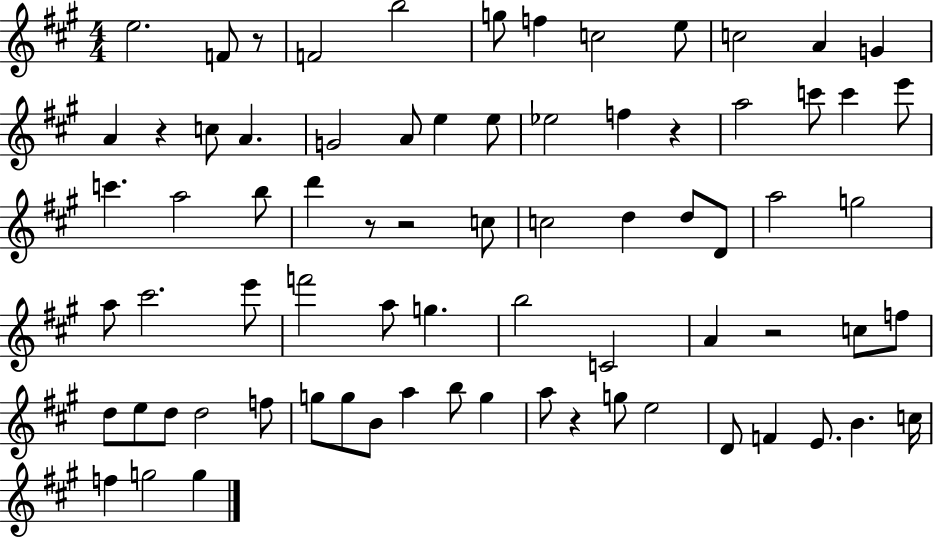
{
  \clef treble
  \numericTimeSignature
  \time 4/4
  \key a \major
  e''2. f'8 r8 | f'2 b''2 | g''8 f''4 c''2 e''8 | c''2 a'4 g'4 | \break a'4 r4 c''8 a'4. | g'2 a'8 e''4 e''8 | ees''2 f''4 r4 | a''2 c'''8 c'''4 e'''8 | \break c'''4. a''2 b''8 | d'''4 r8 r2 c''8 | c''2 d''4 d''8 d'8 | a''2 g''2 | \break a''8 cis'''2. e'''8 | f'''2 a''8 g''4. | b''2 c'2 | a'4 r2 c''8 f''8 | \break d''8 e''8 d''8 d''2 f''8 | g''8 g''8 b'8 a''4 b''8 g''4 | a''8 r4 g''8 e''2 | d'8 f'4 e'8. b'4. c''16 | \break f''4 g''2 g''4 | \bar "|."
}